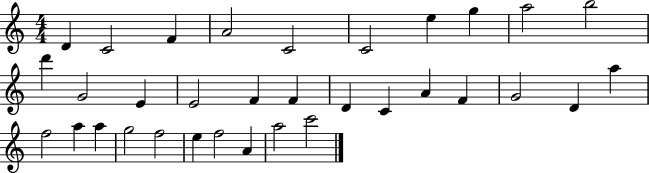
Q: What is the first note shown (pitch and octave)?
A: D4